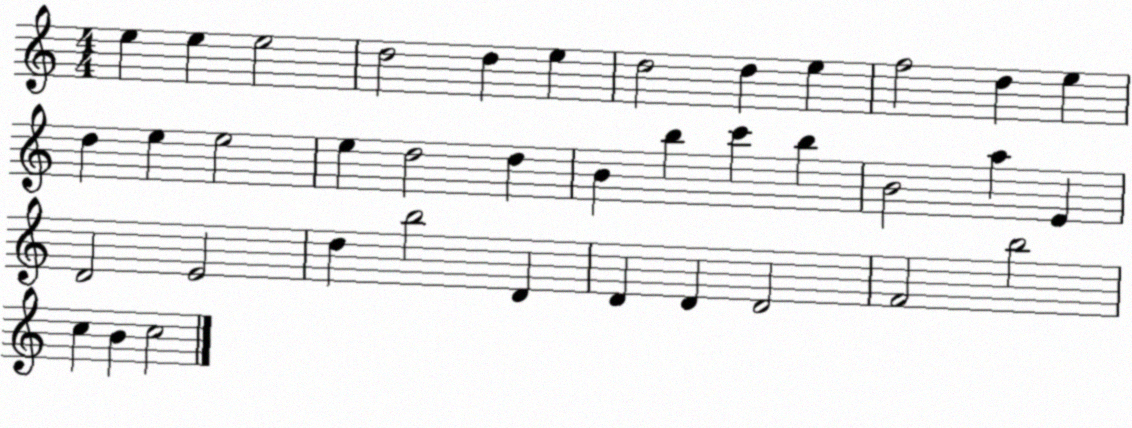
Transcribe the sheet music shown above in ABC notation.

X:1
T:
M:4/4
L:1/8
K:C
e2 e2 e4 | d4 d2 e2 | d4 d2 e2 | f4 d2 e2 |
d2 e2 e4 | e2 d4 d2 | B2 b2 c'2 b2 | B4 a2 E2 |
D4 E4 | d2 b4 D2 | D2 D2 D4 | F4 b4 |
c2 B2 c4 |]